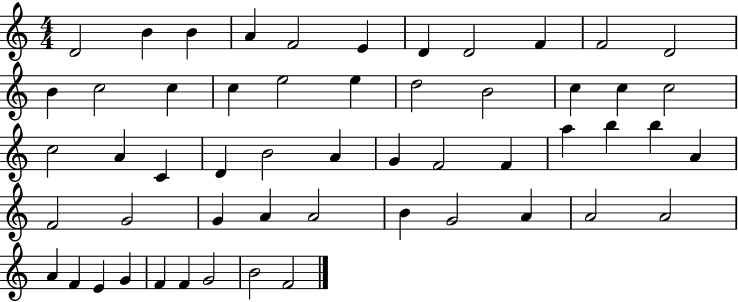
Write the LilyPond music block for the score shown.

{
  \clef treble
  \numericTimeSignature
  \time 4/4
  \key c \major
  d'2 b'4 b'4 | a'4 f'2 e'4 | d'4 d'2 f'4 | f'2 d'2 | \break b'4 c''2 c''4 | c''4 e''2 e''4 | d''2 b'2 | c''4 c''4 c''2 | \break c''2 a'4 c'4 | d'4 b'2 a'4 | g'4 f'2 f'4 | a''4 b''4 b''4 a'4 | \break f'2 g'2 | g'4 a'4 a'2 | b'4 g'2 a'4 | a'2 a'2 | \break a'4 f'4 e'4 g'4 | f'4 f'4 g'2 | b'2 f'2 | \bar "|."
}